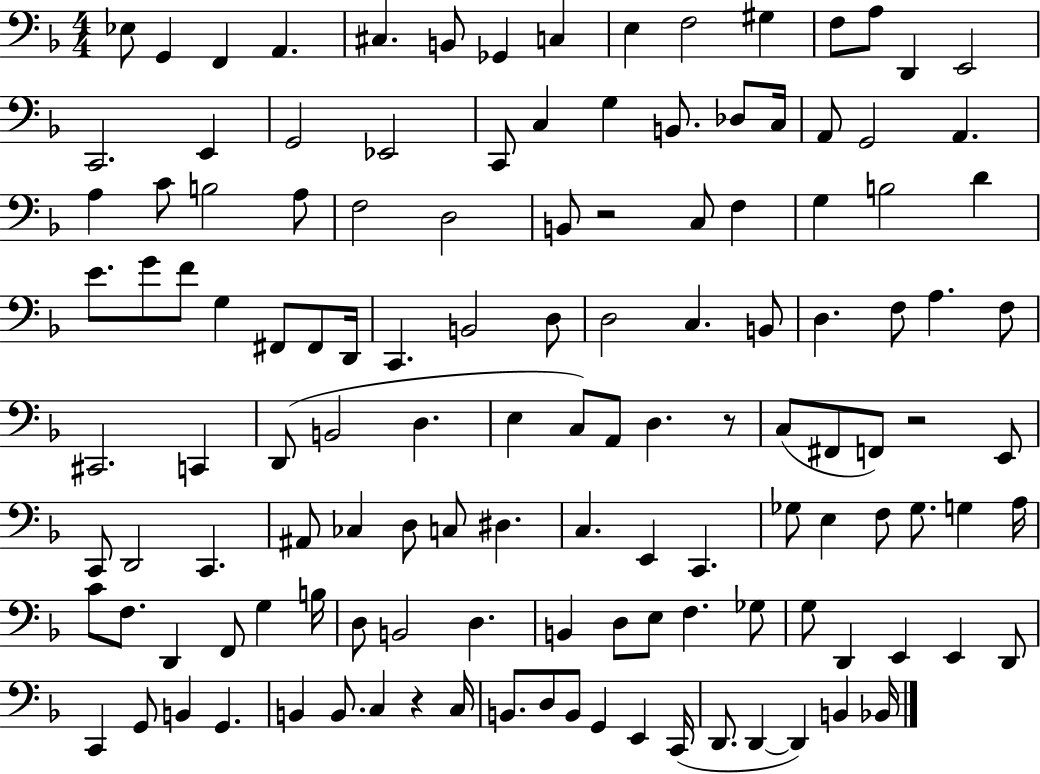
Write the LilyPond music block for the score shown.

{
  \clef bass
  \numericTimeSignature
  \time 4/4
  \key f \major
  ees8 g,4 f,4 a,4. | cis4. b,8 ges,4 c4 | e4 f2 gis4 | f8 a8 d,4 e,2 | \break c,2. e,4 | g,2 ees,2 | c,8 c4 g4 b,8. des8 c16 | a,8 g,2 a,4. | \break a4 c'8 b2 a8 | f2 d2 | b,8 r2 c8 f4 | g4 b2 d'4 | \break e'8. g'8 f'8 g4 fis,8 fis,8 d,16 | c,4. b,2 d8 | d2 c4. b,8 | d4. f8 a4. f8 | \break cis,2. c,4 | d,8( b,2 d4. | e4 c8) a,8 d4. r8 | c8( fis,8 f,8) r2 e,8 | \break c,8 d,2 c,4. | ais,8 ces4 d8 c8 dis4. | c4. e,4 c,4. | ges8 e4 f8 ges8. g4 a16 | \break c'8 f8. d,4 f,8 g4 b16 | d8 b,2 d4. | b,4 d8 e8 f4. ges8 | g8 d,4 e,4 e,4 d,8 | \break c,4 g,8 b,4 g,4. | b,4 b,8. c4 r4 c16 | b,8. d8 b,8 g,4 e,4 c,16( | d,8. d,4~ d,4) b,4 bes,16 | \break \bar "|."
}